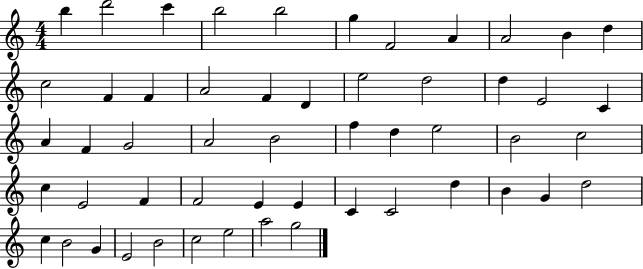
X:1
T:
M:4/4
L:1/8
K:C
b2 d'4 c'2 | b4 b4 | g2 F4 A2 | A4 B2 d2 |
c4 F2 F2 | A4 F2 D2 | e4 d4 | d2 E4 C2 |
A2 F2 G4 | A4 B4 | f2 d2 e4 | B4 c4 |
c2 E4 F2 | F4 E2 E2 | C2 C4 d2 | B2 G2 d4 |
c2 B4 G2 | E4 B4 | c4 e4 | a4 g4 |]